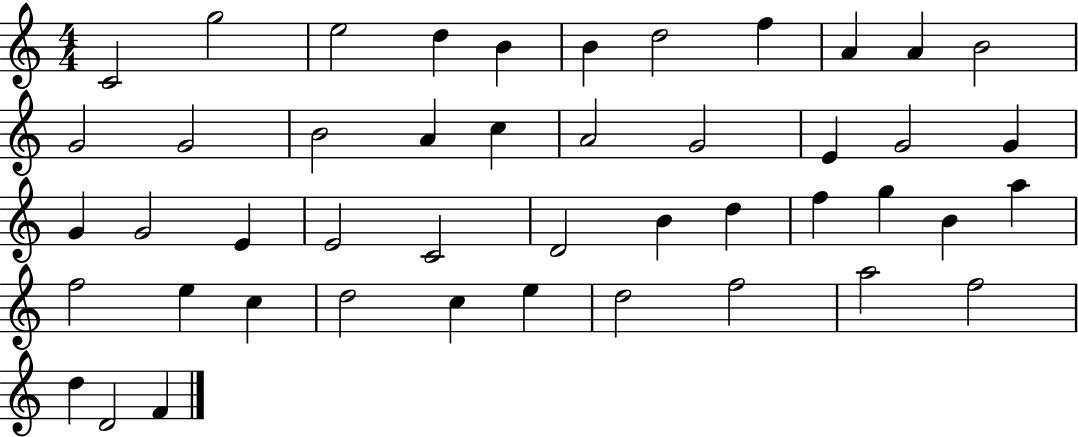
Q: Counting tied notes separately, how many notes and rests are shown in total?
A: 46